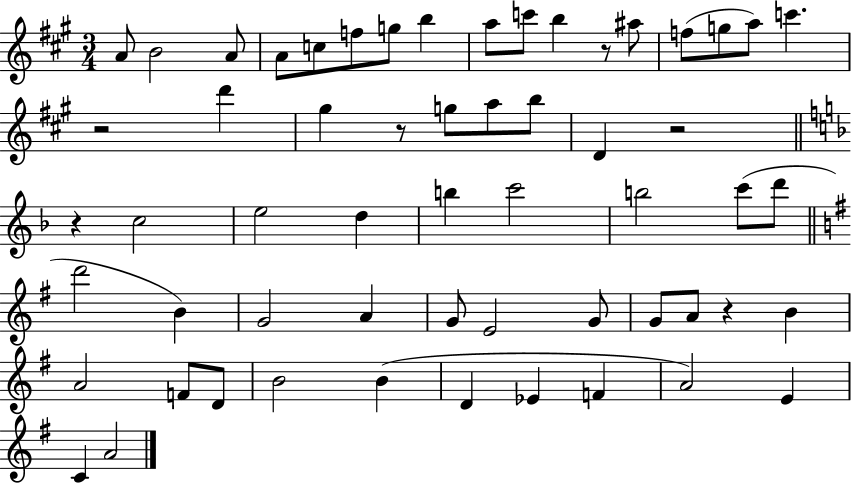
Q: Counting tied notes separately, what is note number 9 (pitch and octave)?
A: A5